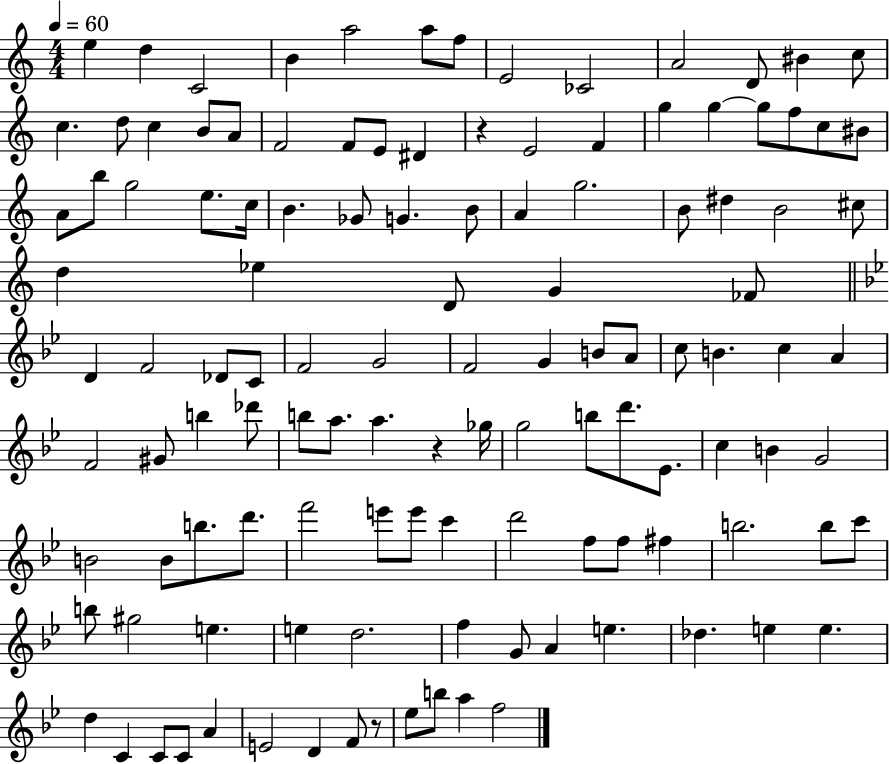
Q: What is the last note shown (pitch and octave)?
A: F5